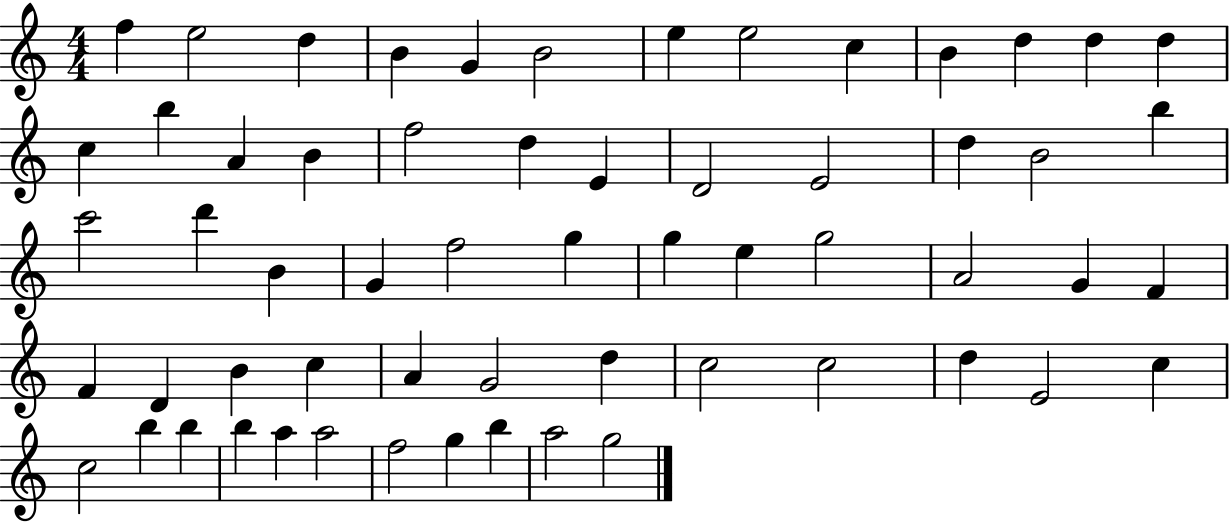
{
  \clef treble
  \numericTimeSignature
  \time 4/4
  \key c \major
  f''4 e''2 d''4 | b'4 g'4 b'2 | e''4 e''2 c''4 | b'4 d''4 d''4 d''4 | \break c''4 b''4 a'4 b'4 | f''2 d''4 e'4 | d'2 e'2 | d''4 b'2 b''4 | \break c'''2 d'''4 b'4 | g'4 f''2 g''4 | g''4 e''4 g''2 | a'2 g'4 f'4 | \break f'4 d'4 b'4 c''4 | a'4 g'2 d''4 | c''2 c''2 | d''4 e'2 c''4 | \break c''2 b''4 b''4 | b''4 a''4 a''2 | f''2 g''4 b''4 | a''2 g''2 | \break \bar "|."
}